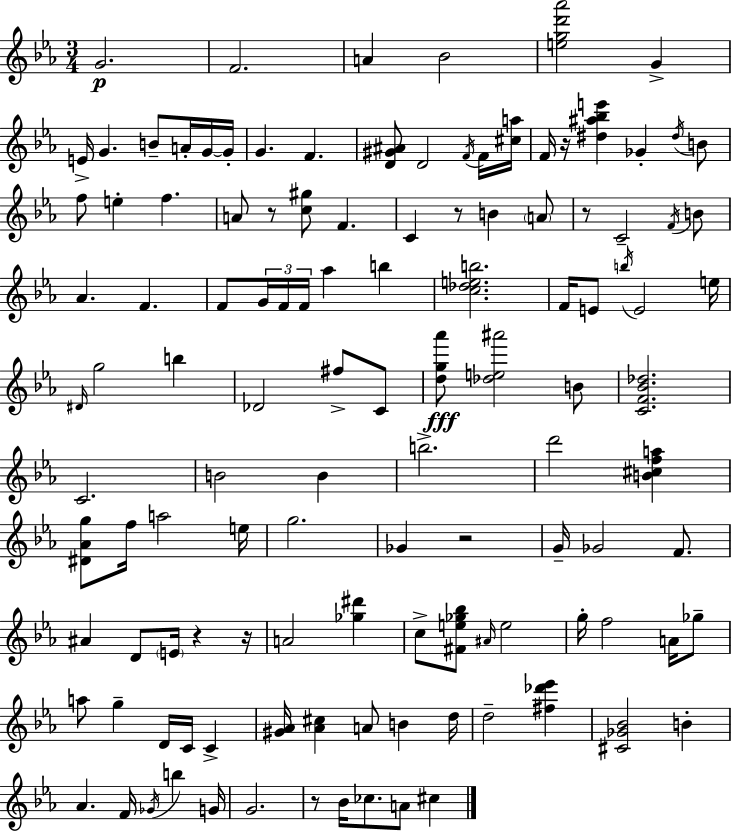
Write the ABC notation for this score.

X:1
T:
M:3/4
L:1/8
K:Cm
!p!G6 | F6 | =A2 B4 | [=egd'a']4 !accent!G2 |
!accent!=E/2 G3 !tenuto!=B .=A/2 G/2- .G/2 | G3 F3 | [D^G^A] D4 {/F/2} F/2 [^c=a]/2 | F/2 z/2 [^d^ab=e']2 ._G2 {/^d/2} =B |
f .=e2 f3 | =A z [c^g] F3 | C2 z =B2 =A | z !tenuto!C4 {/F/2} =B |
A3 F3 | F (3G/2 F/2 F/2 a2 =b2 | [c_d=e=b]6 | F/2 =E {/=b/2} =E4 =e/2 |
{^D/2} g4 =b2 | _D4 !accent!^f C | !fff![dga'] [_d=e^a']4 =B | [CFB_d]6 |
C6 | =B4 =B2 | !accent!=b6 | d'4 [=B^cf=a]2 |
[^DAg] f/2 =a4 =e/2 | g6 | _G2 z4 | !tenuto!G/2 _G4 F3/2 |
^A2 D =E/2 z2 z/2 | =A4 [_g^d']2 | !accent!c [^F=e_gb] {^A/2} =e4 | .g/2 f4 =A/2 !tenuto!_g |
=a !tenuto!g2 D/2 C/2 !accent!C2 | [^GA]/2 [A^c]2 =A =B2 d/2 | !tenuto!d4 [^f_d'e']2 | [^C_GB]4 .=B2 |
A3 F/2 {/_G/2} =b2 =G/2 | G6 | z B/2 _c3/2 =A ^c2 |]